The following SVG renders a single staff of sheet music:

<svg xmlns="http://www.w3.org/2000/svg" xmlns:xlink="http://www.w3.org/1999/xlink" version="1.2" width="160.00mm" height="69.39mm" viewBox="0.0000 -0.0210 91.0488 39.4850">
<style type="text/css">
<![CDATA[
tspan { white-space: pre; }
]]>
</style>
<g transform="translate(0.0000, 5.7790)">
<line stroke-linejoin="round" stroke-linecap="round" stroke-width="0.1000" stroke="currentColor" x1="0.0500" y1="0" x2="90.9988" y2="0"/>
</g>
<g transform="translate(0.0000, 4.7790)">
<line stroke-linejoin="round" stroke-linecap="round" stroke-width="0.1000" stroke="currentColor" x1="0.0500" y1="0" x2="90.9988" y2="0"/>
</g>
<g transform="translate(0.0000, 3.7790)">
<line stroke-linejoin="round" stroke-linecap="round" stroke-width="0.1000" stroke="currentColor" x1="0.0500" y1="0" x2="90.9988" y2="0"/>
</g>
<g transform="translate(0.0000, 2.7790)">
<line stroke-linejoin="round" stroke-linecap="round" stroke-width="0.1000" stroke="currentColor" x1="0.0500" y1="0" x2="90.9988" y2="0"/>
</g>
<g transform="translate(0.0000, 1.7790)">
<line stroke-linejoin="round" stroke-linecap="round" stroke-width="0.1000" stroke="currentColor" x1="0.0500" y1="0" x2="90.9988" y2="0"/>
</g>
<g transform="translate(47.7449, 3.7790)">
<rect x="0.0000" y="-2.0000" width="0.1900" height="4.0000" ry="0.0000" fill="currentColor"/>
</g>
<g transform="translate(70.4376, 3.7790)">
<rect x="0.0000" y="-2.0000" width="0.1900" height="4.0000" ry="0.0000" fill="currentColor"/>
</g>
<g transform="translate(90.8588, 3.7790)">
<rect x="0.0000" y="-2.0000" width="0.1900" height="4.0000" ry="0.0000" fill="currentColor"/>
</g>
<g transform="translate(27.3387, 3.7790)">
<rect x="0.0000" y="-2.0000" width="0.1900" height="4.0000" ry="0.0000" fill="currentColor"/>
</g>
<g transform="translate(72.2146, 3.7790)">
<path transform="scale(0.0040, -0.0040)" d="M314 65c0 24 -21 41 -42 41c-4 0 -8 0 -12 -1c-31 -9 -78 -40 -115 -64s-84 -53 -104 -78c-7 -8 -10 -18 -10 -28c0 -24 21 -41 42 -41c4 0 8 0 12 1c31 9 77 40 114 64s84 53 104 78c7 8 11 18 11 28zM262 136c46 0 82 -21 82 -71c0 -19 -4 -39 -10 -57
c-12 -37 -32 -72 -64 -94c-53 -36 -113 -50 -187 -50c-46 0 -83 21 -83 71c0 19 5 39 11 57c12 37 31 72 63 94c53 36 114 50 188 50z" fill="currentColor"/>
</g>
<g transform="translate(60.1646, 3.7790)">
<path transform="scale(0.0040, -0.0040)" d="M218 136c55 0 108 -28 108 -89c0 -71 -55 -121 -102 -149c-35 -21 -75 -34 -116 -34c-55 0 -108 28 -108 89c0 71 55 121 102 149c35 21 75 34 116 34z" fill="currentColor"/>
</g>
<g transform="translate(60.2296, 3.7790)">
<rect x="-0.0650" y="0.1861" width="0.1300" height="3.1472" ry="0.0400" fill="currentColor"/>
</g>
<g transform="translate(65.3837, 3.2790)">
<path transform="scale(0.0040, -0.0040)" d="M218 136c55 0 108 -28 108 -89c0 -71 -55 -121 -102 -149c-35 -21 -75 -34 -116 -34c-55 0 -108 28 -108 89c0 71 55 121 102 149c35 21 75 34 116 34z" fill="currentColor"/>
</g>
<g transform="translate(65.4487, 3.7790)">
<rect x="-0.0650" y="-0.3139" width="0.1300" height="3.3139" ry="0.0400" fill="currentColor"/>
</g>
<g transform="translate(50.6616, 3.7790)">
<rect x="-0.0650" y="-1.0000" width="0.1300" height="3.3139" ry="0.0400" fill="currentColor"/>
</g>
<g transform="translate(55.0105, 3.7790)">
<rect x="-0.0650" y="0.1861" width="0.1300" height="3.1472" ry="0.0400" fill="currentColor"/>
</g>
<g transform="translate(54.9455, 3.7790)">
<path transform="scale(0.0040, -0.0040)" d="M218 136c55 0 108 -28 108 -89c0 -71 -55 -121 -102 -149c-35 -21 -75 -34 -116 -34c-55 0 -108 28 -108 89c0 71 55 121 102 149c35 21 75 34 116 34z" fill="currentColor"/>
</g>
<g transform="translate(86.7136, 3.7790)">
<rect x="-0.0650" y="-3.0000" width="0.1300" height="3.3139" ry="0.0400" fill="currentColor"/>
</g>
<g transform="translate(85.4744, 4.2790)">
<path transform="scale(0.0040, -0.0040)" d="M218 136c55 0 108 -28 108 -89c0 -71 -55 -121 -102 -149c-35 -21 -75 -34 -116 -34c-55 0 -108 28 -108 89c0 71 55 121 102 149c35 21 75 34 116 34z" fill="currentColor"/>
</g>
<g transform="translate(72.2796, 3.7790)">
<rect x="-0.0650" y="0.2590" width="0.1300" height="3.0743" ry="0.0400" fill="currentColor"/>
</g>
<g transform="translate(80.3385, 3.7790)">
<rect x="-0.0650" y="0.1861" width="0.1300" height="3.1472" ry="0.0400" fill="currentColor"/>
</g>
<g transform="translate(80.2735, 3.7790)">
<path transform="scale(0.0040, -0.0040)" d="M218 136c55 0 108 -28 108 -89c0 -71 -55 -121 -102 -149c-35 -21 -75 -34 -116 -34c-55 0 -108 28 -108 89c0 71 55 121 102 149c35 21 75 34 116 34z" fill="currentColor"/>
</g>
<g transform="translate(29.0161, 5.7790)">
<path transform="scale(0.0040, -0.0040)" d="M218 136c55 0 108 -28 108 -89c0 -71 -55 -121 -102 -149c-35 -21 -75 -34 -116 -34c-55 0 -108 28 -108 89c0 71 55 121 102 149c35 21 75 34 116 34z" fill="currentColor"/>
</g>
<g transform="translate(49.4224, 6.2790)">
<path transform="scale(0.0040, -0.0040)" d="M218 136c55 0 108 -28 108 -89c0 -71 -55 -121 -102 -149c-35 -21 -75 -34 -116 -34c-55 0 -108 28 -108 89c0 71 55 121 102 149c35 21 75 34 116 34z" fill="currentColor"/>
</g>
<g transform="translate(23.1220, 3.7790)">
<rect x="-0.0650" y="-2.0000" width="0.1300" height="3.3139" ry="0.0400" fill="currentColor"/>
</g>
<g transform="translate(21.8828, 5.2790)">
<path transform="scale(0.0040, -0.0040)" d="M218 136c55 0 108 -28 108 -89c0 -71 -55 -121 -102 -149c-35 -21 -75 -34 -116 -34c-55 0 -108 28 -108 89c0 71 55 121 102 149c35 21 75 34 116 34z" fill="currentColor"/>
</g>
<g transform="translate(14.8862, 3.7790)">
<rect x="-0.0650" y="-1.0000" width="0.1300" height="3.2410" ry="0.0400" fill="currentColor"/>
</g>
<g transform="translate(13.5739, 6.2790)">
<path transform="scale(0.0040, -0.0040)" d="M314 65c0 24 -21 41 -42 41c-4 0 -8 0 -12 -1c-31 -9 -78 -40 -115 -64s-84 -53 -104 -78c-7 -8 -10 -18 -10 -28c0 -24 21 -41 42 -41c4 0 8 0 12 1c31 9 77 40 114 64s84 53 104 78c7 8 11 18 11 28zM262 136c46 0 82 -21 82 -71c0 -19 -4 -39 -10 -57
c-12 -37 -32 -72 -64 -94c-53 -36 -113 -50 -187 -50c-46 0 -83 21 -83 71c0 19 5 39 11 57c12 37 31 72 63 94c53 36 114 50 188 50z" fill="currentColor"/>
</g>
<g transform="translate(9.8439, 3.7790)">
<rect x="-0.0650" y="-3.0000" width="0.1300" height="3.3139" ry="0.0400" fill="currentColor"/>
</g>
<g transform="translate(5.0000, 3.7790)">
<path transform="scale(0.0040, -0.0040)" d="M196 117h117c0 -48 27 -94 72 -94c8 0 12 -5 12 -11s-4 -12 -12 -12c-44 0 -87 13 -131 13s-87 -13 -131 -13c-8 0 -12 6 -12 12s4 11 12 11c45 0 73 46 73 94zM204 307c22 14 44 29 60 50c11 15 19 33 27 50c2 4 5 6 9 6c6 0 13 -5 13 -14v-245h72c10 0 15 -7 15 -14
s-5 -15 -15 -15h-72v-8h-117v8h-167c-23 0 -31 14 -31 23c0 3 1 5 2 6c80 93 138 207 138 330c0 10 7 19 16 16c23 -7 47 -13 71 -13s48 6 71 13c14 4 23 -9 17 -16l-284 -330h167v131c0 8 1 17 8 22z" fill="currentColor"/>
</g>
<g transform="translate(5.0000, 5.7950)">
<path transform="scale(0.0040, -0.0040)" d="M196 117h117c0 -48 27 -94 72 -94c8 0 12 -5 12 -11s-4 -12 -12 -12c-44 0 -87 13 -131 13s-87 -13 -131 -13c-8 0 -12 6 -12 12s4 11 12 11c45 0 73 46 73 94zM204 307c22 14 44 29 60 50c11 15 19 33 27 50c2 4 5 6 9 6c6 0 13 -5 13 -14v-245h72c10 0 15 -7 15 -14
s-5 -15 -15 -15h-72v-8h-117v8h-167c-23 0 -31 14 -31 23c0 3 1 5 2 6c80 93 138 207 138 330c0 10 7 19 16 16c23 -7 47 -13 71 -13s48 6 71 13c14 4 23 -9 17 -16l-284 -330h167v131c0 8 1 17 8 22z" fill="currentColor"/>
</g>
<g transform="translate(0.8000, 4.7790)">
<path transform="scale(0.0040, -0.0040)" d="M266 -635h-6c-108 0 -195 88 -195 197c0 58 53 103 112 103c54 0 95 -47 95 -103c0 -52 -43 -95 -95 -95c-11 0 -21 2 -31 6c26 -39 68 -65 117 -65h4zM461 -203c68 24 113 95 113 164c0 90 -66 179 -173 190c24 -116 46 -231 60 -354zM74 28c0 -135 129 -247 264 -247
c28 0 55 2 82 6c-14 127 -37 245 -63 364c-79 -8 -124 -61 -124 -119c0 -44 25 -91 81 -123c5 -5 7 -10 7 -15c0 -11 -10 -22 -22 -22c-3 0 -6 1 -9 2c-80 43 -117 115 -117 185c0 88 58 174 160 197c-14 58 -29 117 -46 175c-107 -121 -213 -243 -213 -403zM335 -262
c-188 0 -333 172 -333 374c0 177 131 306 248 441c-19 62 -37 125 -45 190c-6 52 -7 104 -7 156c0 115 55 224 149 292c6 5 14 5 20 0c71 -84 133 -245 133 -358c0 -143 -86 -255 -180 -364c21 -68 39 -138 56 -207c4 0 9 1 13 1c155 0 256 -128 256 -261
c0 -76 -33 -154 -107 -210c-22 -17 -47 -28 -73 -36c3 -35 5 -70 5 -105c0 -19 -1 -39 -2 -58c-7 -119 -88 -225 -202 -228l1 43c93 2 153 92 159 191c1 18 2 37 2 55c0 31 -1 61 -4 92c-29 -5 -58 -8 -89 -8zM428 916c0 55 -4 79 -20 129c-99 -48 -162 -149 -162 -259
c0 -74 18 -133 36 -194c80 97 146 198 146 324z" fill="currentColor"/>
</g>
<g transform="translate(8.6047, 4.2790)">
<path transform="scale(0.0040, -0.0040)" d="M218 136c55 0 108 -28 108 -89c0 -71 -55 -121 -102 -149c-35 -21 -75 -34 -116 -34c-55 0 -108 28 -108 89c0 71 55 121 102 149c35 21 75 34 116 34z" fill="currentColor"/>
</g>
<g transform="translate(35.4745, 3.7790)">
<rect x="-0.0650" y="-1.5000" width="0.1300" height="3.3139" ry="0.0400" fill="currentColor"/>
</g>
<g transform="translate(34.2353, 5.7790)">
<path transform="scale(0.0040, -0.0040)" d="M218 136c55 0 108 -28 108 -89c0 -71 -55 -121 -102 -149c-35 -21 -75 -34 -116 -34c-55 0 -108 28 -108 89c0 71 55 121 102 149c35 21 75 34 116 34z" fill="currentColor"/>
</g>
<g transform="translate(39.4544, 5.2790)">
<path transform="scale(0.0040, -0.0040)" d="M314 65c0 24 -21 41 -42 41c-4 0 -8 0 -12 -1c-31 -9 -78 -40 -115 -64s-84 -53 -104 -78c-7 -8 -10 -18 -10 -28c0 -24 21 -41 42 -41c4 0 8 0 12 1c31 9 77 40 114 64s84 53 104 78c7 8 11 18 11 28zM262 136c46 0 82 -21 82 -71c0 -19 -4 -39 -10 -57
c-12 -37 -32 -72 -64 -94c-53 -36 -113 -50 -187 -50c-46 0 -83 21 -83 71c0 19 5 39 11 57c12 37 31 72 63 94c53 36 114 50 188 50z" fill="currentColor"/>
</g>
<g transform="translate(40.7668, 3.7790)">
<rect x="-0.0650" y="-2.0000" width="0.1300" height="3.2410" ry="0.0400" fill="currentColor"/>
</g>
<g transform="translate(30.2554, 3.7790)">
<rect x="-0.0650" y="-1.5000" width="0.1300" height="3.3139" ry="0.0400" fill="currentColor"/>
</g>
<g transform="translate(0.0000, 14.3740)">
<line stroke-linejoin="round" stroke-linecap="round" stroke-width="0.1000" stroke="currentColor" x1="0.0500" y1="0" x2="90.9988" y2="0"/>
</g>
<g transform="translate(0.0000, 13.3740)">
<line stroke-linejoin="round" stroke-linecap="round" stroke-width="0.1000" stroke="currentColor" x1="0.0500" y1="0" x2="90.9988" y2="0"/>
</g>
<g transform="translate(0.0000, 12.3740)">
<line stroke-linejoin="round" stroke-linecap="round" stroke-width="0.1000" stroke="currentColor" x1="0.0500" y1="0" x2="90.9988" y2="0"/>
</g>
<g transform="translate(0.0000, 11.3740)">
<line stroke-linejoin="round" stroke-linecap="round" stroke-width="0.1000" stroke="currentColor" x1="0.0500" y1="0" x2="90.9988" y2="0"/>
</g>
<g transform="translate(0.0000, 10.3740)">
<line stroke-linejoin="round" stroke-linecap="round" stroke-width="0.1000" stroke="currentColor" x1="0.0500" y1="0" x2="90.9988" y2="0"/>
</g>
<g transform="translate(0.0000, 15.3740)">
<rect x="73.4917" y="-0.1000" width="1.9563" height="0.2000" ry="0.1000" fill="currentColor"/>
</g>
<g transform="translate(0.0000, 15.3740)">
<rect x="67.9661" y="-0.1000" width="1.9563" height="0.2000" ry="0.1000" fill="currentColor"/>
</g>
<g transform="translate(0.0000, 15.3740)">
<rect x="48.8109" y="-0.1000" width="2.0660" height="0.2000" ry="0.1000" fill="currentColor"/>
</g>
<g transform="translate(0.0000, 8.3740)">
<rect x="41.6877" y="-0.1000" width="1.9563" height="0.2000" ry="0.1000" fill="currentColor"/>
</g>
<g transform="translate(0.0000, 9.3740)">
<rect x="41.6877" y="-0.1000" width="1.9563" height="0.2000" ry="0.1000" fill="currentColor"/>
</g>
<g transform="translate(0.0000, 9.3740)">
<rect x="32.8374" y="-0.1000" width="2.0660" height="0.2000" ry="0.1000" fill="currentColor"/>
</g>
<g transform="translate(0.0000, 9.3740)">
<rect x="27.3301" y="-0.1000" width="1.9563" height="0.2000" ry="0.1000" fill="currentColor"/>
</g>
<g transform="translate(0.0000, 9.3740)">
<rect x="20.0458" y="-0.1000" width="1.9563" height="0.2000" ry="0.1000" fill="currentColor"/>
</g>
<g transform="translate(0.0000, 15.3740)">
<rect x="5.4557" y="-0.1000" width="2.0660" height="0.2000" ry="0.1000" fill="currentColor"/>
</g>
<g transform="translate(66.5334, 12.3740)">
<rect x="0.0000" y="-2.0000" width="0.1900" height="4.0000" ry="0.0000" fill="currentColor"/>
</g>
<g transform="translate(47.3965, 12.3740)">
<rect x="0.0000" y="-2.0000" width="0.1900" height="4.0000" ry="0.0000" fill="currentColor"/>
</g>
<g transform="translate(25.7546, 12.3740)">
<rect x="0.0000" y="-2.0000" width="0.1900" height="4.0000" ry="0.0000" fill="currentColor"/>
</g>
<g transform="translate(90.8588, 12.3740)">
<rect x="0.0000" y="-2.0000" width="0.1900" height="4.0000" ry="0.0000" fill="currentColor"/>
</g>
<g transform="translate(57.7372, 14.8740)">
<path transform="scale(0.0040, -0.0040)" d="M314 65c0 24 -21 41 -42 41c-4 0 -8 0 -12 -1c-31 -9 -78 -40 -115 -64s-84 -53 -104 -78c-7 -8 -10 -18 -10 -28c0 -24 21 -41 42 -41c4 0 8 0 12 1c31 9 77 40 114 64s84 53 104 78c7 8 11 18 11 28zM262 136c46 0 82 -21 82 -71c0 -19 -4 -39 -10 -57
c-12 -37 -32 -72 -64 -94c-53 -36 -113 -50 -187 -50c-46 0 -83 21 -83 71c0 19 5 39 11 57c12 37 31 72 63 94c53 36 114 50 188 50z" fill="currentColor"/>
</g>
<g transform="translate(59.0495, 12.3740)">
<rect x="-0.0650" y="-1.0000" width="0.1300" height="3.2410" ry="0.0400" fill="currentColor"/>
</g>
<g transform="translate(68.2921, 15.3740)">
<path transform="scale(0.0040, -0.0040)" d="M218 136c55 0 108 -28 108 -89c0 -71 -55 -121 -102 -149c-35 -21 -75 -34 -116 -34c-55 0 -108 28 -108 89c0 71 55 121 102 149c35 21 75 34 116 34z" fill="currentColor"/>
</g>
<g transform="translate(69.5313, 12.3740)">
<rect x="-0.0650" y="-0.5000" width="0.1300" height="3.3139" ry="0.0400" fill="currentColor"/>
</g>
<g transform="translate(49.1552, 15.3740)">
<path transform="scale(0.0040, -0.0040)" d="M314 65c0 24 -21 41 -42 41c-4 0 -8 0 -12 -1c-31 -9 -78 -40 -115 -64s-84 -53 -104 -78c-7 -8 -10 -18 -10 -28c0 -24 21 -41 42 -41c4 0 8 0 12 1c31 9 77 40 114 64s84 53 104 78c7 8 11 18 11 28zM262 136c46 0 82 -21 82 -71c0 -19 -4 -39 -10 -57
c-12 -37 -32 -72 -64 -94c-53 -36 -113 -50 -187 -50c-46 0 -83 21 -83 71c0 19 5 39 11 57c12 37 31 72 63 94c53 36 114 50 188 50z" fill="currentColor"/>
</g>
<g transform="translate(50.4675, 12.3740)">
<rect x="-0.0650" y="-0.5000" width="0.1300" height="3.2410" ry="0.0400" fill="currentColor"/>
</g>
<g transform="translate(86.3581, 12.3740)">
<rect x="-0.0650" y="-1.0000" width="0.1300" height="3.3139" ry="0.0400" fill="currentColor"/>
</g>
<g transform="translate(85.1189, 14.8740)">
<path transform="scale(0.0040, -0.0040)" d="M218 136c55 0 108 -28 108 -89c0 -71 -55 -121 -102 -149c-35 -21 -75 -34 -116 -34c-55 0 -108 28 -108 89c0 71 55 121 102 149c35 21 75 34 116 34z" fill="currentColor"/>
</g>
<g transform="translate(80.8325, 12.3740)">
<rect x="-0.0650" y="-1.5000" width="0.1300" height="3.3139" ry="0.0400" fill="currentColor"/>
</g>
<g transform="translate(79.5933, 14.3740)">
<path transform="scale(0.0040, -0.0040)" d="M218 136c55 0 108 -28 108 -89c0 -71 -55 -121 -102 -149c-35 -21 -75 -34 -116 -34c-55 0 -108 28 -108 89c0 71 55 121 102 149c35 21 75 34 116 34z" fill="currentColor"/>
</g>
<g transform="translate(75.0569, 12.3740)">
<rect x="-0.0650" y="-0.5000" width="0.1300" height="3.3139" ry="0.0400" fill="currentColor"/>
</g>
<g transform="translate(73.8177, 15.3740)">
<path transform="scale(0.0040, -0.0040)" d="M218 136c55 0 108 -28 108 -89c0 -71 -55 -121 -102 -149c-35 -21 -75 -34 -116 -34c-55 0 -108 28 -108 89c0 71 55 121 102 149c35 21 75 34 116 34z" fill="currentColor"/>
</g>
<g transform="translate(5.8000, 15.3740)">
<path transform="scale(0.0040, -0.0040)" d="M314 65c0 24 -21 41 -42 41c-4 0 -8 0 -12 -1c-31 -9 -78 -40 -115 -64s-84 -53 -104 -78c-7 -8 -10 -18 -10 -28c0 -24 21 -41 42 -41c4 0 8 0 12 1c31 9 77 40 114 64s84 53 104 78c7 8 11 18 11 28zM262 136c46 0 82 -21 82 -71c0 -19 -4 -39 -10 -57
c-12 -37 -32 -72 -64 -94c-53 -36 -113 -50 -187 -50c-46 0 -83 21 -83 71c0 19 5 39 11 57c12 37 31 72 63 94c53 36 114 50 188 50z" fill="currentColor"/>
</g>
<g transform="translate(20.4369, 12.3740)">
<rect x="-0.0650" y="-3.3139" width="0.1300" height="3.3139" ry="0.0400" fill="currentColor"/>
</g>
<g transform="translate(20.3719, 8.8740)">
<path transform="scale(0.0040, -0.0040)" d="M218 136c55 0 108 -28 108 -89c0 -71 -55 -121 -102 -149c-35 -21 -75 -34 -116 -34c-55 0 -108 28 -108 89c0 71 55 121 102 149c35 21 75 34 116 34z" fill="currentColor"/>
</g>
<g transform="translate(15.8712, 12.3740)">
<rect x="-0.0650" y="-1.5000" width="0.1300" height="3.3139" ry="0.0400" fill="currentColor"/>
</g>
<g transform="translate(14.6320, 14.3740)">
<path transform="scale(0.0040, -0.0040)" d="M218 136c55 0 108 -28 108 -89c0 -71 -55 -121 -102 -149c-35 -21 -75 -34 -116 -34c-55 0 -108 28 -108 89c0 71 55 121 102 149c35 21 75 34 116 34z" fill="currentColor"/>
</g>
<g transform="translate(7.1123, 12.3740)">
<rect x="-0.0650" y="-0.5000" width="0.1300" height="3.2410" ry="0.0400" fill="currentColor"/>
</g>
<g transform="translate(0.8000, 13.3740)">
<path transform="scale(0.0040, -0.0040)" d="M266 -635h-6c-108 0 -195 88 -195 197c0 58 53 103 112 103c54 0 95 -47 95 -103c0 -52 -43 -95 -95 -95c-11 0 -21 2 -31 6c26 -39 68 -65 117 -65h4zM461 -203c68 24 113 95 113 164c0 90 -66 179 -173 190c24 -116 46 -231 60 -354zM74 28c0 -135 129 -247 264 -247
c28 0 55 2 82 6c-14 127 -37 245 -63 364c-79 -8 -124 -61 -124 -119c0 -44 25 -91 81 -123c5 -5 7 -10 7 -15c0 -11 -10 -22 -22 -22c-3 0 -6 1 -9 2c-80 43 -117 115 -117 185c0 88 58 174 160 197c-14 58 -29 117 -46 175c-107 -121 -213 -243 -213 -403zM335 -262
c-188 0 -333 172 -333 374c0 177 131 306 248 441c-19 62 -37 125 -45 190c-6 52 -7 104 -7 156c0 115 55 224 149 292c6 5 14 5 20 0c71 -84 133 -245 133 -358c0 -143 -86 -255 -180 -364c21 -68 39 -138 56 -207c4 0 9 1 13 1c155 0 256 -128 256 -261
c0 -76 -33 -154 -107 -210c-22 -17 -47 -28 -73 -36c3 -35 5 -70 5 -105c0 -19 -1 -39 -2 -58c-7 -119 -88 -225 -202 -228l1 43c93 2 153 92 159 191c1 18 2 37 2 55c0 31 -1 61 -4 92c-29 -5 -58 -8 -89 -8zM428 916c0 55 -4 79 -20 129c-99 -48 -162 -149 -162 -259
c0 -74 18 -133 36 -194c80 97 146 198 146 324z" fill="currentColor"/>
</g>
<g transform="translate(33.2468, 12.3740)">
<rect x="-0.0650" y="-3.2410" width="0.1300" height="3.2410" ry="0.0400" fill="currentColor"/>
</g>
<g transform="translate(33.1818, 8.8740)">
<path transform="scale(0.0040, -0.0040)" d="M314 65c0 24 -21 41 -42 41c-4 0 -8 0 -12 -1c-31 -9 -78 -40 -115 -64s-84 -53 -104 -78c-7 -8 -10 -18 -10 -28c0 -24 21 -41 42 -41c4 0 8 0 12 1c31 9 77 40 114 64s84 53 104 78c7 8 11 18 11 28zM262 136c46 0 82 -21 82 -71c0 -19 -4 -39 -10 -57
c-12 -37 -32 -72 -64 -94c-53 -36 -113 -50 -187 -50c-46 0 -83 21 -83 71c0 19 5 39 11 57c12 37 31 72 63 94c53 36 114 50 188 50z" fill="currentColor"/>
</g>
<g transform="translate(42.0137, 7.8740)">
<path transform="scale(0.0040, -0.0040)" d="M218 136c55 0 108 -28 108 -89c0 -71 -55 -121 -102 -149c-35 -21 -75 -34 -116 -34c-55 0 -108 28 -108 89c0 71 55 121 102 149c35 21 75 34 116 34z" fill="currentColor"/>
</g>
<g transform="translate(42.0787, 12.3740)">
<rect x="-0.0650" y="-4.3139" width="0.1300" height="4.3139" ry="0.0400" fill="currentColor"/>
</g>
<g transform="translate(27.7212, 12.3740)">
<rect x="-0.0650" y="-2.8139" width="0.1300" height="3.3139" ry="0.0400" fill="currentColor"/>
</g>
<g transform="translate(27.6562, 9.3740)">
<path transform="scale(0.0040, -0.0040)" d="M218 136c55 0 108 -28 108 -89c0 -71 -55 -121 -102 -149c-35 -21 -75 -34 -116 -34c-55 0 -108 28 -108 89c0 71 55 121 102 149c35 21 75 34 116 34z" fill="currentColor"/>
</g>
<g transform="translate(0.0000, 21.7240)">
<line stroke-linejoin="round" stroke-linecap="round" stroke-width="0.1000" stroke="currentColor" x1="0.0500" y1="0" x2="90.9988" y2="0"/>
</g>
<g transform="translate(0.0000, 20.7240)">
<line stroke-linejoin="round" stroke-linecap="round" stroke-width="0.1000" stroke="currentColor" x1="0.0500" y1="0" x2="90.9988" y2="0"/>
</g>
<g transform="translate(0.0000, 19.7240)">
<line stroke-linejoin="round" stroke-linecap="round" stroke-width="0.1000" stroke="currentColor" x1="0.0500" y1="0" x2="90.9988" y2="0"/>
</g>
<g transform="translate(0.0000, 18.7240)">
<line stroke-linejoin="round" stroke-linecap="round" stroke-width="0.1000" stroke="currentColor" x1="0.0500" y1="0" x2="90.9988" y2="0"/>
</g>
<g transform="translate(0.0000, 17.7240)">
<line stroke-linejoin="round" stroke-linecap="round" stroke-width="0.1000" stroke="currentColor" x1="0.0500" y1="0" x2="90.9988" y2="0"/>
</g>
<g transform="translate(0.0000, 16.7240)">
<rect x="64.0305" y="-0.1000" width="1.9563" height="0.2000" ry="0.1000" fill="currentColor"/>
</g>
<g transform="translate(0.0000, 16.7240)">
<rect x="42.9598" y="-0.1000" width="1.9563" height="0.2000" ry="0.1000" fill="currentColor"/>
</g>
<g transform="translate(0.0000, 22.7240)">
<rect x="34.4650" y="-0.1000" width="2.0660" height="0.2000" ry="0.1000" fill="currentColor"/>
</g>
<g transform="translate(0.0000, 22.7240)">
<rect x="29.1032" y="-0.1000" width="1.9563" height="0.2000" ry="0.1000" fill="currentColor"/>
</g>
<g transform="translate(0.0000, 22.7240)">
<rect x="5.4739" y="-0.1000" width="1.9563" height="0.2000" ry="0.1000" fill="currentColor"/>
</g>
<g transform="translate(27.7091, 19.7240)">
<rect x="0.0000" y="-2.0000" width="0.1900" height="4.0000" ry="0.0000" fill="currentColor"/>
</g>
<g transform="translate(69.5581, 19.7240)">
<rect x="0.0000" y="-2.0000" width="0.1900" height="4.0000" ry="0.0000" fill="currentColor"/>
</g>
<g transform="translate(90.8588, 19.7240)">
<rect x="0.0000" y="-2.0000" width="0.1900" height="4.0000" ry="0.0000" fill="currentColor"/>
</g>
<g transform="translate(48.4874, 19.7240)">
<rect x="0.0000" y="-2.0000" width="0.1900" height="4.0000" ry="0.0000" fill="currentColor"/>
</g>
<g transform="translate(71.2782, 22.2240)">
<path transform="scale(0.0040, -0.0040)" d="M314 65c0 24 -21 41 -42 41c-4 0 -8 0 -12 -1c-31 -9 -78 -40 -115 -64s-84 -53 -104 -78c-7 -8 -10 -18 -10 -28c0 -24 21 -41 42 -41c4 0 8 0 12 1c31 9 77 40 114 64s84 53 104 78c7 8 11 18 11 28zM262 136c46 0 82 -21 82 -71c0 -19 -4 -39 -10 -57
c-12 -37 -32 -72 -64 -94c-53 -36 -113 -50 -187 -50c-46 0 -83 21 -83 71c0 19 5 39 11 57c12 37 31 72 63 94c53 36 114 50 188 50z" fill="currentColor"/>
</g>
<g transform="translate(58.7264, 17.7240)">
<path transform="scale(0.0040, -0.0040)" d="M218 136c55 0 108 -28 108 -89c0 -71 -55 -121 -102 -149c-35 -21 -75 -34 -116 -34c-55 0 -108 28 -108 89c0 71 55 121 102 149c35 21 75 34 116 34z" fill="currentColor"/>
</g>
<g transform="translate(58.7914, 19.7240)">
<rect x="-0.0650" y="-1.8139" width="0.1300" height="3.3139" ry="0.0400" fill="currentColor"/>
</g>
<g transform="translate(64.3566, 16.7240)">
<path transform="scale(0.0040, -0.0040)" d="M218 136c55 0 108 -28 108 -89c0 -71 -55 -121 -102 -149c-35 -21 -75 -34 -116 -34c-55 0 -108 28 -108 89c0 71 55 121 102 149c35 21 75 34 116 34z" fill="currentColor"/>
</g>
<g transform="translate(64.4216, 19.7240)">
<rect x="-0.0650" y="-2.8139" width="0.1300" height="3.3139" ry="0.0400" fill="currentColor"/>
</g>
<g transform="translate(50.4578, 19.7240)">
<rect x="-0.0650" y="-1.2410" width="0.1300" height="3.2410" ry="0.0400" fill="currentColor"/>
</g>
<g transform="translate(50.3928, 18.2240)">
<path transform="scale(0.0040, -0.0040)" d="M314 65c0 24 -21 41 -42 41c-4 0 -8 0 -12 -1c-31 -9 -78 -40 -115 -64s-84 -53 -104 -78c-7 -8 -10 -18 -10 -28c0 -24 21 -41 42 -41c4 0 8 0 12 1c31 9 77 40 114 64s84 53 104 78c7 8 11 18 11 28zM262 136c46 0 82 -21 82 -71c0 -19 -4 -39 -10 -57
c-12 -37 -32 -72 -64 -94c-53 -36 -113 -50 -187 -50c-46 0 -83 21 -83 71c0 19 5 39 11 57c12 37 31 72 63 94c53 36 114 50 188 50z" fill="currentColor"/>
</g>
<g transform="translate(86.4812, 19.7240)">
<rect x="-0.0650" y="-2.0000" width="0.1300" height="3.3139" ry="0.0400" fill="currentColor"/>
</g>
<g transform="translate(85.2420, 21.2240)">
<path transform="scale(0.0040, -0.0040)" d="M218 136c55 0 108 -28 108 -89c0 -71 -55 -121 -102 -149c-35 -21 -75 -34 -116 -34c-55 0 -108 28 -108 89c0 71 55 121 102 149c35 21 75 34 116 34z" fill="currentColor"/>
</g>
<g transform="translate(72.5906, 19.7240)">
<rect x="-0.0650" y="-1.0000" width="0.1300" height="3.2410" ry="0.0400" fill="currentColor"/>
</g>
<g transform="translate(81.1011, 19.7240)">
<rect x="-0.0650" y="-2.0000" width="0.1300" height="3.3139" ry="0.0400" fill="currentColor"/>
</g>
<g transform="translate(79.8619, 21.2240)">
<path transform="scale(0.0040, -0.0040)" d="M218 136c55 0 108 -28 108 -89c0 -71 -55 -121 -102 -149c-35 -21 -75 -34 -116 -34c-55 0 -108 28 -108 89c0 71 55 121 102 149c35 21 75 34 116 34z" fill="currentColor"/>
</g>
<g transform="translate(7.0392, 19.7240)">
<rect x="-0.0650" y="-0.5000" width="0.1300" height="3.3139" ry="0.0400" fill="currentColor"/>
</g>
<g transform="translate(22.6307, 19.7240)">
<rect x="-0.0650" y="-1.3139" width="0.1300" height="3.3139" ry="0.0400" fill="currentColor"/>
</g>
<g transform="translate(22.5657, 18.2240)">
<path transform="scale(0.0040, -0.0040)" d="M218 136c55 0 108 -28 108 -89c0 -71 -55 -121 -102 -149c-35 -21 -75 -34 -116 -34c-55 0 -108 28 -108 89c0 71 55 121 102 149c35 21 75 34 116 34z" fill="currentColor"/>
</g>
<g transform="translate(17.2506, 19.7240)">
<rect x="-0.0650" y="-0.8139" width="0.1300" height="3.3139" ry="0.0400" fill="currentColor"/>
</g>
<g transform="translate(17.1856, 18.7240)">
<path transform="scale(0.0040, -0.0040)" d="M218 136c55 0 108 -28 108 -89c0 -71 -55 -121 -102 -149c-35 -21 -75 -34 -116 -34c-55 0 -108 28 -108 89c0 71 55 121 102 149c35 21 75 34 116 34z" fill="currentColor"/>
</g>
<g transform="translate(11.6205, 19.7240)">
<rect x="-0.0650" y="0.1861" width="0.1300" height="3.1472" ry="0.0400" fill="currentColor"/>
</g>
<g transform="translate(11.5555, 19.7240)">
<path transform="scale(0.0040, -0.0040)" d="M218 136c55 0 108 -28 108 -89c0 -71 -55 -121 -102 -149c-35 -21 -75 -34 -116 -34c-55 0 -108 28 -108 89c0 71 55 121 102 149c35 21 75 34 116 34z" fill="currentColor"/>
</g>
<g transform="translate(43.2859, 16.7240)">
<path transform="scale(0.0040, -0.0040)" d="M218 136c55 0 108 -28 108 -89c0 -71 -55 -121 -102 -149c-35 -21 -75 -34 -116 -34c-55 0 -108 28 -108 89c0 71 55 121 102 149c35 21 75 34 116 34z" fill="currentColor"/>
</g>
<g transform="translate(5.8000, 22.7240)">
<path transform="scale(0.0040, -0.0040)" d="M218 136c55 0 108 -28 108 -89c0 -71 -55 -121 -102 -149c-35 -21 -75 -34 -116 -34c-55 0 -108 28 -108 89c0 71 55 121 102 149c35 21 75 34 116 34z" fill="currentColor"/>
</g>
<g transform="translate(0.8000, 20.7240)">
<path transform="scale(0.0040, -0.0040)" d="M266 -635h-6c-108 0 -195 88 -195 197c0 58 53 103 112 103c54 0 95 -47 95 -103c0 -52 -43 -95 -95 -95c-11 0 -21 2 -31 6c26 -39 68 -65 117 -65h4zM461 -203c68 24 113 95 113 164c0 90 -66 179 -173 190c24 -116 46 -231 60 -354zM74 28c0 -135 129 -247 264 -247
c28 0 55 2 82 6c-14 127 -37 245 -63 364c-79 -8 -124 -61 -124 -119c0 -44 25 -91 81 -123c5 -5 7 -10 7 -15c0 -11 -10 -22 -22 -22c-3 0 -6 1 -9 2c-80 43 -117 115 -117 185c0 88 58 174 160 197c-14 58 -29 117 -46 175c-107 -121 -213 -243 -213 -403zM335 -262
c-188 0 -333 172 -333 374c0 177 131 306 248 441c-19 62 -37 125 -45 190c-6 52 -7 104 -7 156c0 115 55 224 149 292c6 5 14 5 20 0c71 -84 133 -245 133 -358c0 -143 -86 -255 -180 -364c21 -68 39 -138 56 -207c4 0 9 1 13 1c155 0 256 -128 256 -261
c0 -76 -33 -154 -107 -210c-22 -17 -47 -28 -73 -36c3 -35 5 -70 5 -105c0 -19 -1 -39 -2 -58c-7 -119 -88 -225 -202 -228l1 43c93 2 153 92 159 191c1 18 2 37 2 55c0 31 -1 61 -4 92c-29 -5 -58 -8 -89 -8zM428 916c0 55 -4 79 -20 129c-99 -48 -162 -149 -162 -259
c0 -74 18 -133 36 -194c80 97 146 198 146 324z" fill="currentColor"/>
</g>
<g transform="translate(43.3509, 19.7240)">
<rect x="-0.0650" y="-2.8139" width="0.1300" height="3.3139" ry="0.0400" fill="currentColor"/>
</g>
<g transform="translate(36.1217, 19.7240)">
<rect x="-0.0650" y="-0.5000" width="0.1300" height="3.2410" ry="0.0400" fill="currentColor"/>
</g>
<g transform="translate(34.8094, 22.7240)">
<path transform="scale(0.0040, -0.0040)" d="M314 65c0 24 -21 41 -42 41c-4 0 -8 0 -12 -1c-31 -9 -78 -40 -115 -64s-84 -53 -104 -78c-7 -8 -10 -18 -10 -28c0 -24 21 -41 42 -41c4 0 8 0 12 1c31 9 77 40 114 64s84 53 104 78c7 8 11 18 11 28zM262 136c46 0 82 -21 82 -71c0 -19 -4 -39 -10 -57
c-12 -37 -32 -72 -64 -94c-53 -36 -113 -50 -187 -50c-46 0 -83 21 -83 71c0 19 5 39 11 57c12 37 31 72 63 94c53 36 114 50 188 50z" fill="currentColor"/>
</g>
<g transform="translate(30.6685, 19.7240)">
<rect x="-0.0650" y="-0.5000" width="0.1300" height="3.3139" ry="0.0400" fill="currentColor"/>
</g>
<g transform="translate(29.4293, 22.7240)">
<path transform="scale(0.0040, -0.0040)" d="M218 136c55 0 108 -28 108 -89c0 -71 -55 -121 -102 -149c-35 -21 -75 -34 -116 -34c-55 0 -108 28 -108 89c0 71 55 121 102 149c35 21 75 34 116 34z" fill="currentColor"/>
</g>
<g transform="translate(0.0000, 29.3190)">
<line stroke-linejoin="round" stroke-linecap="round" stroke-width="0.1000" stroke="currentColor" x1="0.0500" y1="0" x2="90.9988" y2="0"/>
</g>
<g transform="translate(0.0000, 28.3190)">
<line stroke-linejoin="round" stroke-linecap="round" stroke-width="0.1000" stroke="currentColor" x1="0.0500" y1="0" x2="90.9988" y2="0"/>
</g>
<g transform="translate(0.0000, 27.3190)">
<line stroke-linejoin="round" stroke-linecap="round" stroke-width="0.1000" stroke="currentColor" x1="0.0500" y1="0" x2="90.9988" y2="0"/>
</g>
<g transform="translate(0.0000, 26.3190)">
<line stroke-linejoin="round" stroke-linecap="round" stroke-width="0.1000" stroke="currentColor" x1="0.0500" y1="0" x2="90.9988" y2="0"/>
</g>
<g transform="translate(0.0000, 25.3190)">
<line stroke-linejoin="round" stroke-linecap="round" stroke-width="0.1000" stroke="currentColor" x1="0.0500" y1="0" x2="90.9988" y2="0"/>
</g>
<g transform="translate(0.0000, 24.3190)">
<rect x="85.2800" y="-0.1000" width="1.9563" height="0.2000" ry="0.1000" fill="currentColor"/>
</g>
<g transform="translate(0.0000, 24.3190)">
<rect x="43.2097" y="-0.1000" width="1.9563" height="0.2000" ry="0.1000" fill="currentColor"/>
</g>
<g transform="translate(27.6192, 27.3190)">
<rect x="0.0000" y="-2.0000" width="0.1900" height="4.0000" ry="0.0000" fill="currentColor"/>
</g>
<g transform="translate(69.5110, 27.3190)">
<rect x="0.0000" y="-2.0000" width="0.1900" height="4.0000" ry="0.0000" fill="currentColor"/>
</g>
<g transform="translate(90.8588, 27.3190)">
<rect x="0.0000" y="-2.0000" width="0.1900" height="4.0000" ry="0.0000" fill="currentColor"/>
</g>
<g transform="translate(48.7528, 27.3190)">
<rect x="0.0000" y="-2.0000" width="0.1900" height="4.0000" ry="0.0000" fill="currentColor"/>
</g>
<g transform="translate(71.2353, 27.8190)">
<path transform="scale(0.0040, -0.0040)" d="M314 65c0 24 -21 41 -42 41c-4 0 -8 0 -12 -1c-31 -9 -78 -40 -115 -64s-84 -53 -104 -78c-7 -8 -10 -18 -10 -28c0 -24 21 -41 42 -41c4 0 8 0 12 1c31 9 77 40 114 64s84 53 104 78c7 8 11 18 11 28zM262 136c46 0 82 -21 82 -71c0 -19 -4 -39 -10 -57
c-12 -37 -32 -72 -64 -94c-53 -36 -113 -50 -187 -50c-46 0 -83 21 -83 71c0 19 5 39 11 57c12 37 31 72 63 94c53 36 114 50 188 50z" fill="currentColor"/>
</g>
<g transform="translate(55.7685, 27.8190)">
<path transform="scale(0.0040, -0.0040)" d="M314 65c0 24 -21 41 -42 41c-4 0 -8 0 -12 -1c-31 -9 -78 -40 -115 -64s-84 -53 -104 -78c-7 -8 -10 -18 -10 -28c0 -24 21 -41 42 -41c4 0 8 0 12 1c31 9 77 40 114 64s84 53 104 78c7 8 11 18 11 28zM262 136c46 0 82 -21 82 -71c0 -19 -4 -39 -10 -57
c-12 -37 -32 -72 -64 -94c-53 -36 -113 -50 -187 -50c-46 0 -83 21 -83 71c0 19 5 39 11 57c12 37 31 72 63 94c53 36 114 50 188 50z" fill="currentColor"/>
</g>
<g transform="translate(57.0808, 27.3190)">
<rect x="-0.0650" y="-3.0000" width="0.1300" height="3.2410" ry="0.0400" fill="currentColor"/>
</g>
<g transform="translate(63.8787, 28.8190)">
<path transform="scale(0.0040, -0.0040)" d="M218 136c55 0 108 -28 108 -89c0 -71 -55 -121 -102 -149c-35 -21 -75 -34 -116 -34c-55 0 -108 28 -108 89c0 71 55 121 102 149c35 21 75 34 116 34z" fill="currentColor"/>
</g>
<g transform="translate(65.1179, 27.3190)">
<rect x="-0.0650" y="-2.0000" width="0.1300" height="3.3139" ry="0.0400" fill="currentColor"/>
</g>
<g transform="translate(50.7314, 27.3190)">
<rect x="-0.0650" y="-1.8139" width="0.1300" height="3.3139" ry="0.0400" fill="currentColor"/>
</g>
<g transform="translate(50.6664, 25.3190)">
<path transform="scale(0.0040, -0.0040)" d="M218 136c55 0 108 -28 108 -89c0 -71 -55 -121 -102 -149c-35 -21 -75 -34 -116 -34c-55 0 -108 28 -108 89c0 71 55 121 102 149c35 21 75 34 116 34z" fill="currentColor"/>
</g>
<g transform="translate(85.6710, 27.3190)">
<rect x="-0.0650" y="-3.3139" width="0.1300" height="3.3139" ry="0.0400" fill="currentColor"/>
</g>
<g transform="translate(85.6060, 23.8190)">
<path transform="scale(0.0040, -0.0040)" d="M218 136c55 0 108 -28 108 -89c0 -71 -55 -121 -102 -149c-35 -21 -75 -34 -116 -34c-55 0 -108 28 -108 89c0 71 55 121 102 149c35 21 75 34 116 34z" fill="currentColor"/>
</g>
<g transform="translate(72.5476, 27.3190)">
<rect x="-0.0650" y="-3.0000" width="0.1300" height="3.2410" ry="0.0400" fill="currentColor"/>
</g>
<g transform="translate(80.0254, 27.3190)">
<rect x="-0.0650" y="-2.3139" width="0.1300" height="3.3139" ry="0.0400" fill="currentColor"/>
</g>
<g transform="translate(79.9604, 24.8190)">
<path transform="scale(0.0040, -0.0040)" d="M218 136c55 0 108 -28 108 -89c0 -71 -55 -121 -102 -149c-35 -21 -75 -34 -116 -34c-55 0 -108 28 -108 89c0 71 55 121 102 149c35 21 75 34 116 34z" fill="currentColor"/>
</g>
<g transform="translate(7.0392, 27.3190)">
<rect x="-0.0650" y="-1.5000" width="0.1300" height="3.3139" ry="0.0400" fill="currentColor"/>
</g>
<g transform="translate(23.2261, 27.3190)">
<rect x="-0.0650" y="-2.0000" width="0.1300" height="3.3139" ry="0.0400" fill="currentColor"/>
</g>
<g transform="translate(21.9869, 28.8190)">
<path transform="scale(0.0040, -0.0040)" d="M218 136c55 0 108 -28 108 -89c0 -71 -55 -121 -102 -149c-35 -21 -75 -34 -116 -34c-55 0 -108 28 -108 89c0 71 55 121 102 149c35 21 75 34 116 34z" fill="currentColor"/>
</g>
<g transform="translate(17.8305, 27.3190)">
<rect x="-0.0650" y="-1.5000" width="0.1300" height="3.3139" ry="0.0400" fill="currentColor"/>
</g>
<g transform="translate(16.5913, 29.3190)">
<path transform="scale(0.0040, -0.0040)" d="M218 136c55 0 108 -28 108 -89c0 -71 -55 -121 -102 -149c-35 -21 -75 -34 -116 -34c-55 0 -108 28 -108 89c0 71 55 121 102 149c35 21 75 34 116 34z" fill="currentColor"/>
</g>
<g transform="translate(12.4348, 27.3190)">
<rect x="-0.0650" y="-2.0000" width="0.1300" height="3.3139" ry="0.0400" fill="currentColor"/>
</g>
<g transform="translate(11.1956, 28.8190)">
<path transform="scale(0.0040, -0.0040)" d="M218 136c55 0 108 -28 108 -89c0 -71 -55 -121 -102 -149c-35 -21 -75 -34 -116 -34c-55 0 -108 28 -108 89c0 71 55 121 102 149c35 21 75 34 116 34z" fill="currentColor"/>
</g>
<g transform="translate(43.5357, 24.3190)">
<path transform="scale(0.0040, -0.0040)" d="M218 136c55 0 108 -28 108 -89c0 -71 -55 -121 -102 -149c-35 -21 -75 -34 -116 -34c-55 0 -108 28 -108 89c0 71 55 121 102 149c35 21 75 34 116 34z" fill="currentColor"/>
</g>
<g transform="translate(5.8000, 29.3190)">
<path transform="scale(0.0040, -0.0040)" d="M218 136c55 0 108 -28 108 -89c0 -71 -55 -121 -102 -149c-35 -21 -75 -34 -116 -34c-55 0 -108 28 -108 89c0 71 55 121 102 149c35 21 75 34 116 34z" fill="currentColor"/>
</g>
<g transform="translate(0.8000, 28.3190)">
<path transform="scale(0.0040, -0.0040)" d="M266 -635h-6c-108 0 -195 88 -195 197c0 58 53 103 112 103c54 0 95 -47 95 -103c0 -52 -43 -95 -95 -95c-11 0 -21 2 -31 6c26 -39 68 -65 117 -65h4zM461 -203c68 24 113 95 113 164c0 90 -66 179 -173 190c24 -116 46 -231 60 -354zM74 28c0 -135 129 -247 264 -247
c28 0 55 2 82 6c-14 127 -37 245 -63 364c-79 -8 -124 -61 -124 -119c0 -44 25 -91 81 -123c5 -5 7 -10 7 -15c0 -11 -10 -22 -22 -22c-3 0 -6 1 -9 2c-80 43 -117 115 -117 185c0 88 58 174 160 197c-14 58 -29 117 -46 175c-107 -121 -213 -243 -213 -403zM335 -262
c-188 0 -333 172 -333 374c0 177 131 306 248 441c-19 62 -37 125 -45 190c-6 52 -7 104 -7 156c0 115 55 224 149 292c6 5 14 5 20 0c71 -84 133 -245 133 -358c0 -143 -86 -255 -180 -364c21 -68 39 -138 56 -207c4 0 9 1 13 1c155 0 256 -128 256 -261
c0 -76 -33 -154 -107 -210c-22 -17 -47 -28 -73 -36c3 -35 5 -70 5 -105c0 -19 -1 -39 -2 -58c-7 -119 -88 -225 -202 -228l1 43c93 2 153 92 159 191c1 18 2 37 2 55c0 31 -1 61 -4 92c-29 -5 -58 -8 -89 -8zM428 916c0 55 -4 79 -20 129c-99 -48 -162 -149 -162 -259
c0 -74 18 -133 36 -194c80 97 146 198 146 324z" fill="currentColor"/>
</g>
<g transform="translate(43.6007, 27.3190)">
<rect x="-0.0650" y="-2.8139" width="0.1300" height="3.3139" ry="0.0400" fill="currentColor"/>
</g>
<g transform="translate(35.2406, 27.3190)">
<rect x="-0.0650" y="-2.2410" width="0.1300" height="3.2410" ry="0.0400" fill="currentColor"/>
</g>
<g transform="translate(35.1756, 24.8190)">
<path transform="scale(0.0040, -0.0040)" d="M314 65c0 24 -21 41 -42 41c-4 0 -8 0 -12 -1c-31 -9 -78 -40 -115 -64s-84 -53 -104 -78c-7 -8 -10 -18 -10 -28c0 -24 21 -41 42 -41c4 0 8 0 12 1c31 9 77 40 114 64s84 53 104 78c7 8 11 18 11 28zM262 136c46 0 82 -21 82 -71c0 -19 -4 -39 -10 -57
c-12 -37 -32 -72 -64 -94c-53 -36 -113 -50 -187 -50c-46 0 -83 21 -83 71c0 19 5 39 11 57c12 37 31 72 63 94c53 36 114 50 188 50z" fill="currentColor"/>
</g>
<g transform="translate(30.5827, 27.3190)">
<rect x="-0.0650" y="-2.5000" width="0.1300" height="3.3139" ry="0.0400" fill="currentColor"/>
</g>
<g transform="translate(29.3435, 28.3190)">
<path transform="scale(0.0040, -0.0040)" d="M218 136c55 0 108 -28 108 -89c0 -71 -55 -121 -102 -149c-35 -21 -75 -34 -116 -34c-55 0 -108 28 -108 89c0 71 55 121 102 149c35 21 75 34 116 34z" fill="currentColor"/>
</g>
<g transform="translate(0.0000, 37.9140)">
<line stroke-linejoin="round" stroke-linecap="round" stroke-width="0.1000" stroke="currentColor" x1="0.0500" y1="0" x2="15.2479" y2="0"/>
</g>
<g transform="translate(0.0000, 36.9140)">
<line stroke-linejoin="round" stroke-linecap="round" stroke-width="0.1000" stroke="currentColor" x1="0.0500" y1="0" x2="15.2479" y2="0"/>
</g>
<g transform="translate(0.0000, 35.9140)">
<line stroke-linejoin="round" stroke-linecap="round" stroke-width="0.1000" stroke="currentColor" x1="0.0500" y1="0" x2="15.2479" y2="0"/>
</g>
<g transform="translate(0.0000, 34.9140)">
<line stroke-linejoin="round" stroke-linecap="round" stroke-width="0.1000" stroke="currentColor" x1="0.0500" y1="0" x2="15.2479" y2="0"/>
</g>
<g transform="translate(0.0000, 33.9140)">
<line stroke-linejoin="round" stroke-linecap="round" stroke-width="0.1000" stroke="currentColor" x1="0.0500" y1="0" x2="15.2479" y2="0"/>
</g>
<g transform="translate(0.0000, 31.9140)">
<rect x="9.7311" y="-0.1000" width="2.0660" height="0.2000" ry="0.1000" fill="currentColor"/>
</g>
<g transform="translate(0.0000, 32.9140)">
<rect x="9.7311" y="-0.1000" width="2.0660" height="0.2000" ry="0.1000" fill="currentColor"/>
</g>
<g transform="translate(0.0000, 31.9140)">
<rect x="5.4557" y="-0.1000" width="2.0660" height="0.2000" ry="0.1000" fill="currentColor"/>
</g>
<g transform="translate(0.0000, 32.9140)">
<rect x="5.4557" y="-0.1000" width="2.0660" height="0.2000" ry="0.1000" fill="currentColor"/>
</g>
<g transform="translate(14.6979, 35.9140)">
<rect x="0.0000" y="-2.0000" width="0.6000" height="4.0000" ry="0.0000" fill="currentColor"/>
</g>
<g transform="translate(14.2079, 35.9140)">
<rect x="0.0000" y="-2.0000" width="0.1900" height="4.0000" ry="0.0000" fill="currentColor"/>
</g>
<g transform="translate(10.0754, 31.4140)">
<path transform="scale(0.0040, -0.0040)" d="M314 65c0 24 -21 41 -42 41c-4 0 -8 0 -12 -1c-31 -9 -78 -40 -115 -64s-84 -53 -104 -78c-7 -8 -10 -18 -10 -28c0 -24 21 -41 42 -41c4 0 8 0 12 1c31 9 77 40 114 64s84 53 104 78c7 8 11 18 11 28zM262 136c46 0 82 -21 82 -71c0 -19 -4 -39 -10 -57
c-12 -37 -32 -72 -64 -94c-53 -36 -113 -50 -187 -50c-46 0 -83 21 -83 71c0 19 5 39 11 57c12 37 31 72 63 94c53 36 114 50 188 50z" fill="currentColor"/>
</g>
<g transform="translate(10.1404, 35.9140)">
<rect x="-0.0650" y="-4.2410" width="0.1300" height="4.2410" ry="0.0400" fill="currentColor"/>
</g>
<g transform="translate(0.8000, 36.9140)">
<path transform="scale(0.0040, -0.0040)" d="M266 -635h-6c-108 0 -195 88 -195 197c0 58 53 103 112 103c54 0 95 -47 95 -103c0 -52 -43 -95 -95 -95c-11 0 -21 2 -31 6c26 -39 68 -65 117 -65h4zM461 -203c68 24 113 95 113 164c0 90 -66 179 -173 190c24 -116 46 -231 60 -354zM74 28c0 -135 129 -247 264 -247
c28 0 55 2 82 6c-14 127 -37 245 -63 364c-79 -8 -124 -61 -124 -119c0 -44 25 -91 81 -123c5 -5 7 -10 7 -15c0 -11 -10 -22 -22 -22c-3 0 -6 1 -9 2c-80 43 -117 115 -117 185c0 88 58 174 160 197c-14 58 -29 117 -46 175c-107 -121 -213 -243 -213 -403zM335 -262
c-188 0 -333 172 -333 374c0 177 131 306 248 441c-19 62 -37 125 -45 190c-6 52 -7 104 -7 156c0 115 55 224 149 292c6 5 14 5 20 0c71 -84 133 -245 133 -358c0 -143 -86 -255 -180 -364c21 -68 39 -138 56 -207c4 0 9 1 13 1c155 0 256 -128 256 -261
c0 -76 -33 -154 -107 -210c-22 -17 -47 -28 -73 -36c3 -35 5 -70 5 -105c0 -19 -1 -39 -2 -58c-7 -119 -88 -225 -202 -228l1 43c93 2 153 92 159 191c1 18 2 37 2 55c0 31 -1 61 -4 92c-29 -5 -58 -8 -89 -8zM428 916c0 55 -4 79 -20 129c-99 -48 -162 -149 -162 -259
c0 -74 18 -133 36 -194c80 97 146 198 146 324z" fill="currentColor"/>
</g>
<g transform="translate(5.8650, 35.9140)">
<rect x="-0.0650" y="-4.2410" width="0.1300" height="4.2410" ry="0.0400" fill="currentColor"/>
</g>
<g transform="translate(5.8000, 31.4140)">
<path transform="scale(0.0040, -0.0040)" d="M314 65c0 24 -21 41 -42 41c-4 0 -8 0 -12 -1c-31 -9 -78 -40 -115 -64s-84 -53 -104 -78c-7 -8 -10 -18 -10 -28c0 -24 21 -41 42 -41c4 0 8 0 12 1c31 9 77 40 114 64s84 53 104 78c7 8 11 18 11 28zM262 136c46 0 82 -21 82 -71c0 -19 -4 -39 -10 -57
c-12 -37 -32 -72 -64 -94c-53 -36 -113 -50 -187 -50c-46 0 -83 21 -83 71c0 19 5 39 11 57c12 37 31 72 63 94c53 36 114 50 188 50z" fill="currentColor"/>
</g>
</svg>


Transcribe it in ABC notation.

X:1
T:
M:4/4
L:1/8
K:C
A2 D4 F2 | E2 E2 F4 | D2 B2 B2 c2 | B4 B2 A2 |
C4 E2 b2 | a2 b4 d'2 | C4 D4 | C2 C2 E2 D2 |
C2 B2 d2 e2 | C2 C4 a2 | e4 f2 a2 | D4 F2 F2 |
E2 F2 E2 F2 | G2 g4 a2 | f2 A4 F2 | A4 g2 b2 |
d'4 d'4 |]